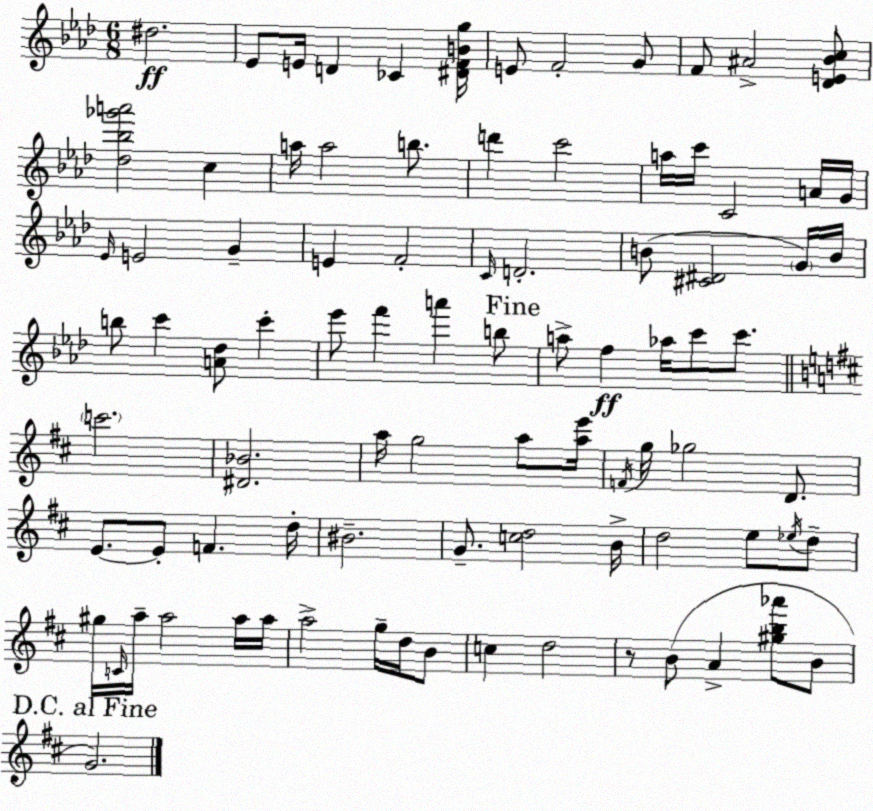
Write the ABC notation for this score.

X:1
T:
M:6/8
L:1/8
K:Fm
!ff!^d6 | E =E/2 =D2 _C2 [^DF=Bg]/2 | =E .F4 G | F !accent!^A4 [D=EBc] |
[db_g'=a']4 c2 | =a/2 =a4 =b3/2 | =d'2 c'4 | =a/2 c'/2 C4 =A/2 G/2 |
{E/2} =E4 !tenuto!G2 | =E2 .F4 | {C/2} .=D6 | (=B [^C^D]4 G/2) =B/2 |
=b c'2 [=Ad] .c'2 | e' f'2 =a'2 =b "^Fine"| !accent!=a !ff!f2 _a/2 c' c'3/2 ||
K:D
=c'6 | [^D_B]6 | a/2 g4 a [ae']/2 | {/=F/2} g/2 _g4 D3/2 |
E3/2- .E =F3 .d/2 | !tenuto!^B6 | !tenuto!G3/2 [=cd]4 !accent!B/2 | d4 e {/_e/2} !tenuto!d |
^g/2 {=C/2} !tenuto!a/2 a4 a/2 a/2 | !accent!a4 !tenuto!g/2 d/2 B | =c2 d4 | z (B !accent!A2 [^gb_a'] B |
G6) "^D.C. al Fine"|]